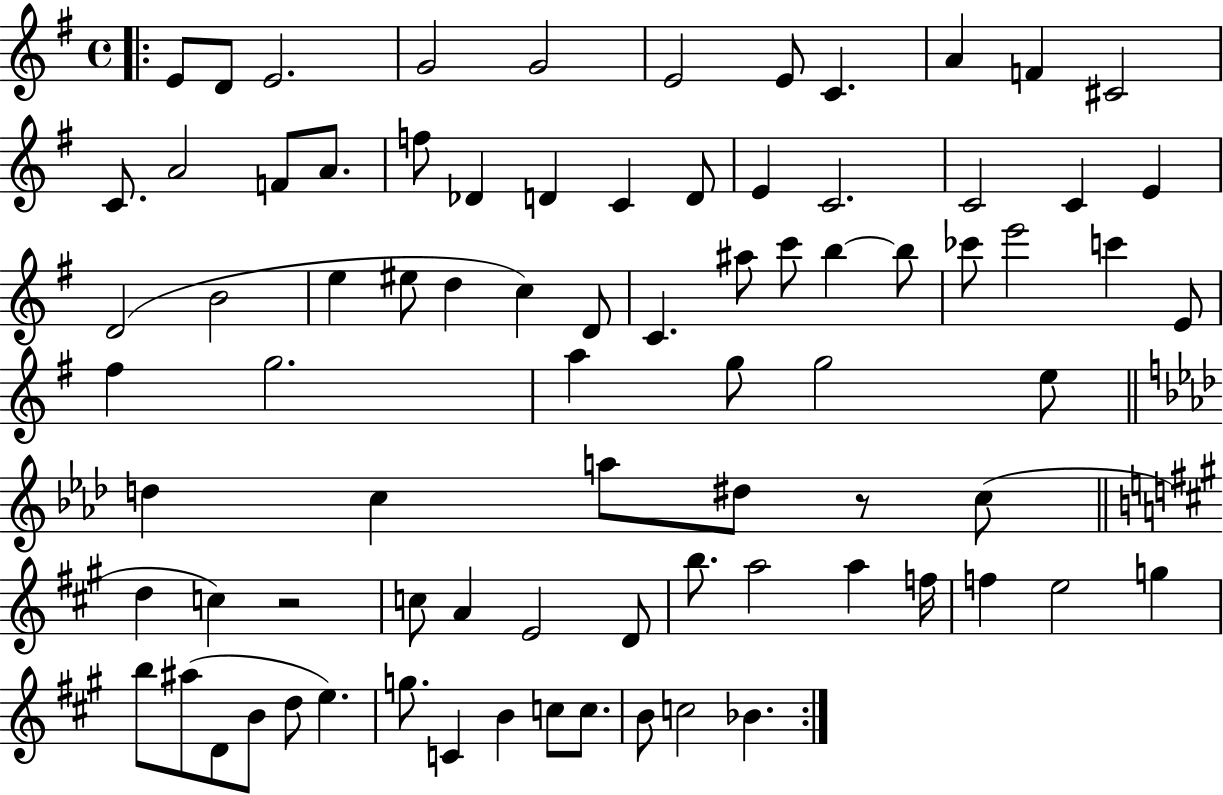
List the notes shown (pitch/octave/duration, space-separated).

E4/e D4/e E4/h. G4/h G4/h E4/h E4/e C4/q. A4/q F4/q C#4/h C4/e. A4/h F4/e A4/e. F5/e Db4/q D4/q C4/q D4/e E4/q C4/h. C4/h C4/q E4/q D4/h B4/h E5/q E#5/e D5/q C5/q D4/e C4/q. A#5/e C6/e B5/q B5/e Cb6/e E6/h C6/q E4/e F#5/q G5/h. A5/q G5/e G5/h E5/e D5/q C5/q A5/e D#5/e R/e C5/e D5/q C5/q R/h C5/e A4/q E4/h D4/e B5/e. A5/h A5/q F5/s F5/q E5/h G5/q B5/e A#5/e D4/e B4/e D5/e E5/q. G5/e. C4/q B4/q C5/e C5/e. B4/e C5/h Bb4/q.